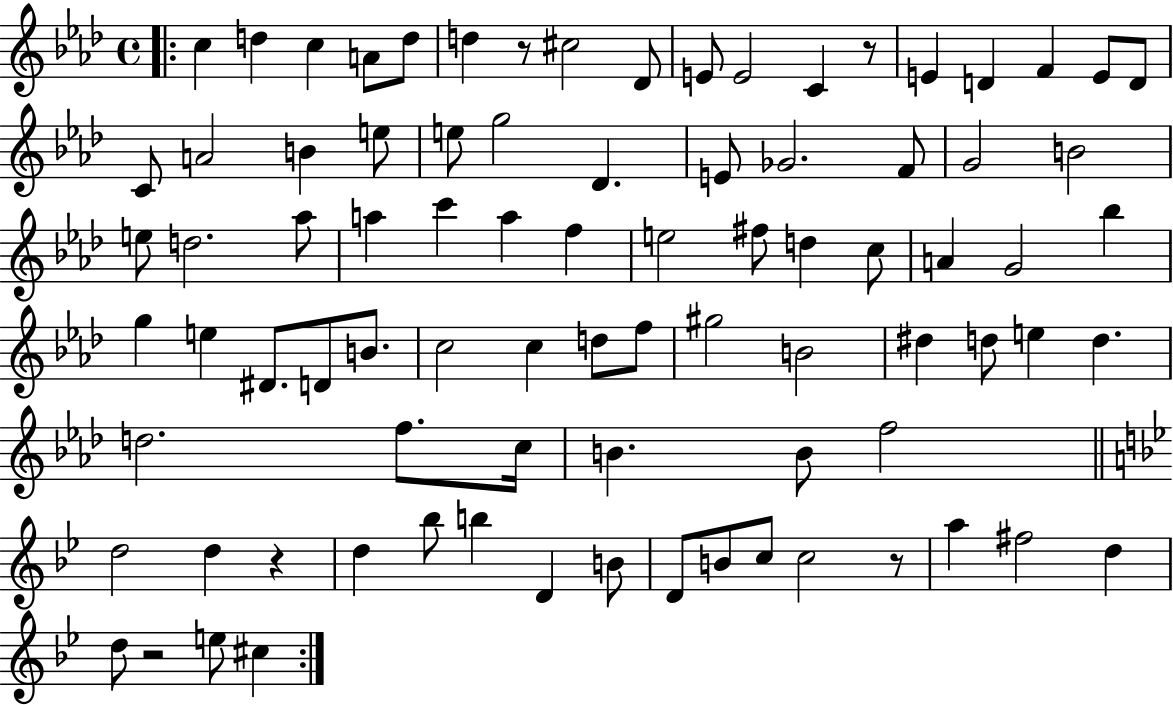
X:1
T:
M:C
L:1/8
K:Ab
|: c2 =d2 c2 =A =d | =d2 z ^c4 _D | =E =E4 C2 z | =E2 =D2 F2 =E =D |
C =A4 =B2 =e | =e g4 D3 | =E _G6 F | G4 =B4 |
=e =d6 a | =a2 c'2 =a2 f2 | =e4 ^f =d2 c | =A2 G4 b2 |
g2 =e2 ^D3/2 =D =B3/2 | c4 c2 =d f | ^g4 =B4 | ^d2 =d =e2 =d3 |
=d6 f3/2 c/2 | =B3 =B f4 ||
K:Gm
d4 d2 z2 | d2 b =b2 D2 =B | D =B c c4 z | a2 ^f4 d2 |
d z4 =e ^c2 :|